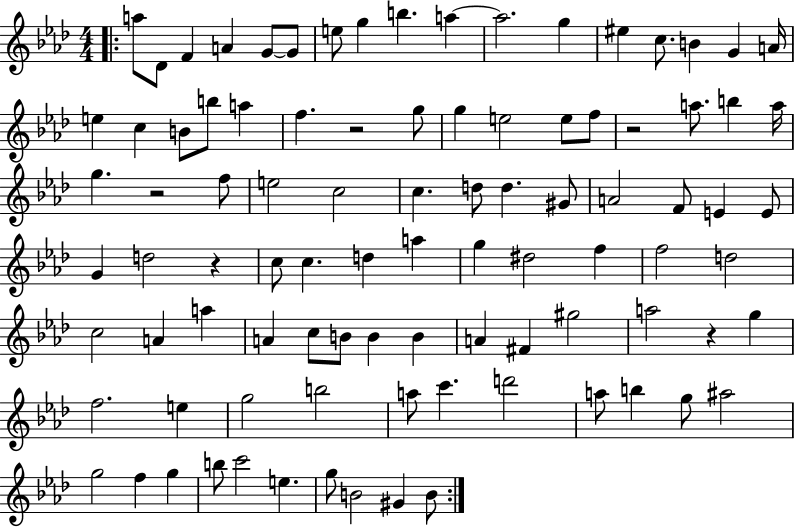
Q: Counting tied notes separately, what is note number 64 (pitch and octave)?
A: F#4